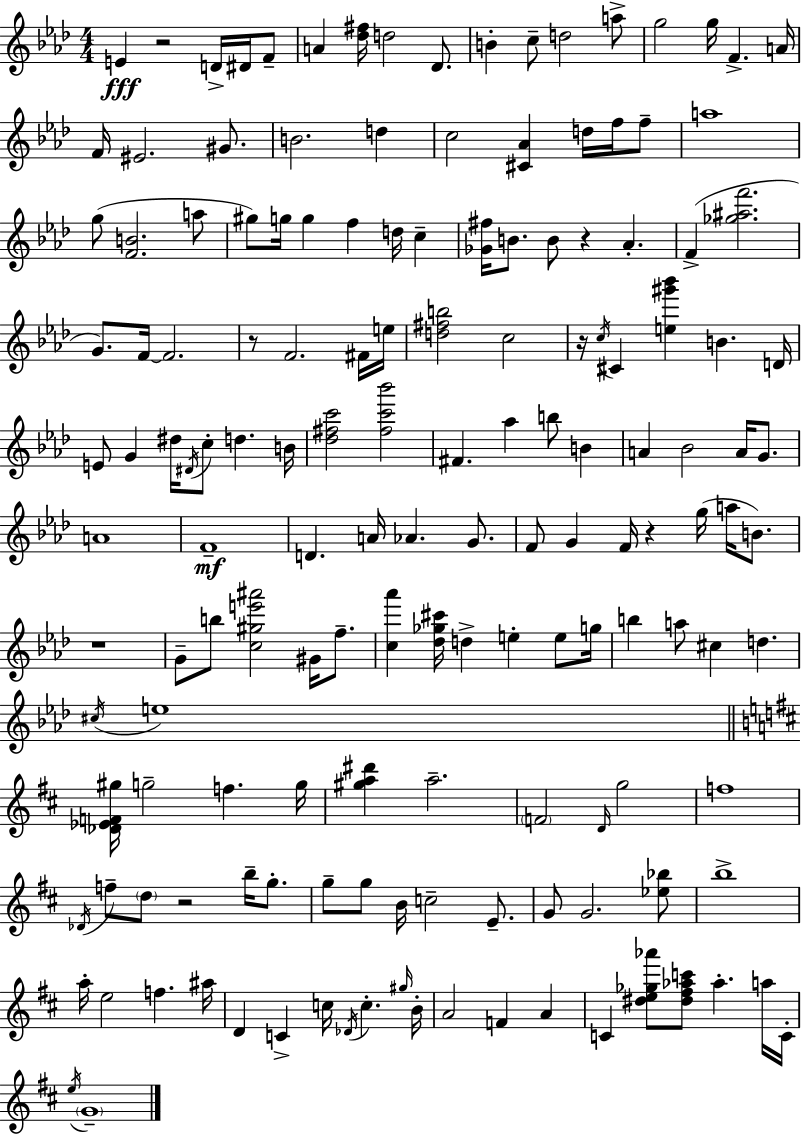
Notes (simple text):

E4/q R/h D4/s D#4/s F4/e A4/q [Db5,F#5]/s D5/h Db4/e. B4/q C5/e D5/h A5/e G5/h G5/s F4/q. A4/s F4/s E#4/h. G#4/e. B4/h. D5/q C5/h [C#4,Ab4]/q D5/s F5/s F5/e A5/w G5/e [F4,B4]/h. A5/e G#5/e G5/s G5/q F5/q D5/s C5/q [Gb4,F#5]/s B4/e. B4/e R/q Ab4/q. F4/q [Gb5,A#5,F6]/h. G4/e. F4/s F4/h. R/e F4/h. F#4/s E5/s [D5,F#5,B5]/h C5/h R/s {C5/s} C#4/q [E5,G#6,Bb6]/q B4/q. D4/s E4/e G4/q D#5/s {D#4/s} C5/e D5/q. B4/s [Db5,F#5,C6]/h [F#5,C6,Bb6]/h F#4/q. Ab5/q B5/e B4/q A4/q Bb4/h A4/s G4/e. A4/w F4/w D4/q. A4/s Ab4/q. G4/e. F4/e G4/q F4/s R/q G5/s A5/s B4/e. R/w G4/e B5/e [C5,G#5,E6,A#6]/h G#4/s F5/e. [C5,Ab6]/q [Db5,Gb5,C#6]/s D5/q E5/q E5/e G5/s B5/q A5/e C#5/q D5/q. {C#5/s} E5/w [Db4,Eb4,F4,G#5]/s G5/h F5/q. G5/s [G#5,A5,D#6]/q A5/h. F4/h {D4/s} G5/h F5/w {Db4/s} F5/e D5/e R/h B5/s G5/e. G5/e G5/e B4/s C5/h E4/e. G4/e G4/h. [Eb5,Bb5]/e B5/w A5/s E5/h F5/q. A#5/s D4/q C4/q C5/s {Db4/s} C5/q. {G#5/s} B4/s A4/h F4/q A4/q C4/q [D#5,E5,Gb5,Ab6]/e [D#5,F#5,Ab5,C6]/e Ab5/q. A5/s C4/s {E5/s} G4/w